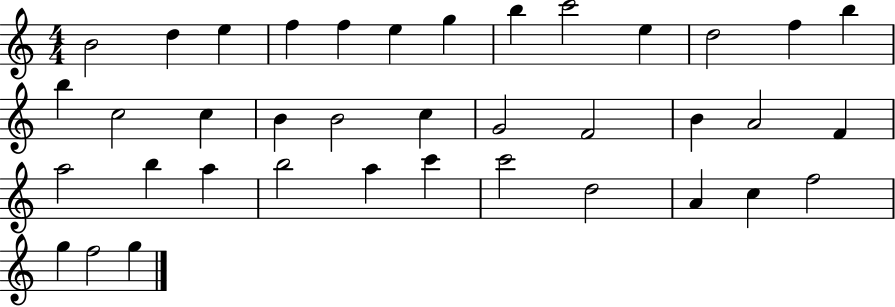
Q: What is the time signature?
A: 4/4